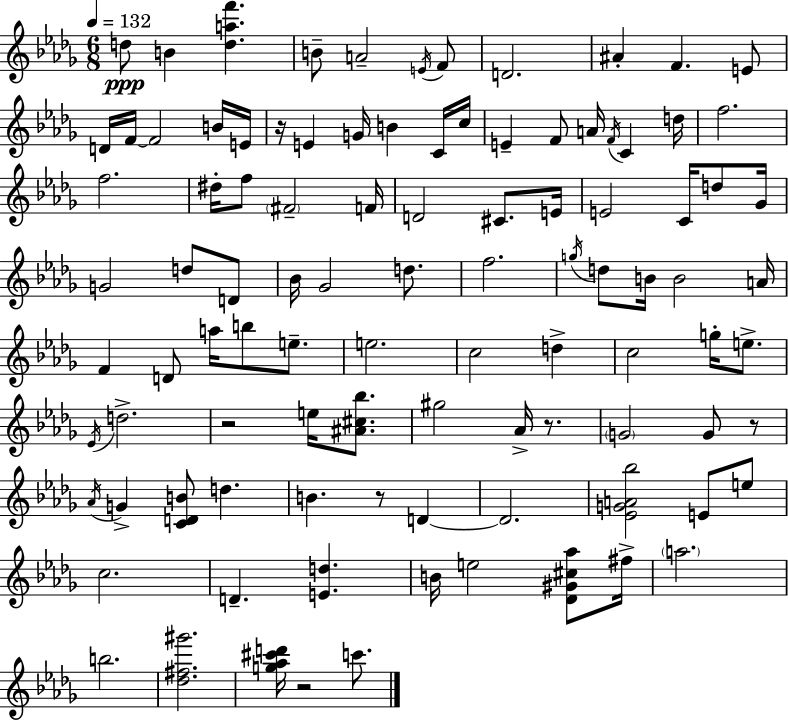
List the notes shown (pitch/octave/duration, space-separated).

D5/e B4/q [D5,A5,F6]/q. B4/e A4/h {E4/s} F4/e D4/h. A#4/q F4/q. E4/e D4/s F4/s F4/h B4/s E4/s R/s E4/q G4/s B4/q C4/s C5/s E4/q F4/e A4/s {F4/s} C4/q D5/s F5/h. F5/h. D#5/s F5/e F#4/h F4/s D4/h C#4/e. E4/s E4/h C4/s D5/e Gb4/s G4/h D5/e D4/e Bb4/s Gb4/h D5/e. F5/h. {G5/s} D5/e B4/s B4/h A4/s F4/q D4/e A5/s B5/e E5/e. E5/h. C5/h D5/q C5/h G5/s E5/e. {Eb4/s} D5/h. R/h E5/s [A#4,C#5,Bb5]/e. G#5/h Ab4/s R/e. G4/h G4/e R/e {Ab4/s} G4/q [C4,D4,B4]/e D5/q. B4/q. R/e D4/q D4/h. [Eb4,G4,A4,Bb5]/h E4/e E5/e C5/h. D4/q. [E4,D5]/q. B4/s E5/h [Db4,G#4,C#5,Ab5]/e F#5/s A5/h. B5/h. [Db5,F#5,G#6]/h. [G5,Ab5,C#6,D6]/s R/h C6/e.